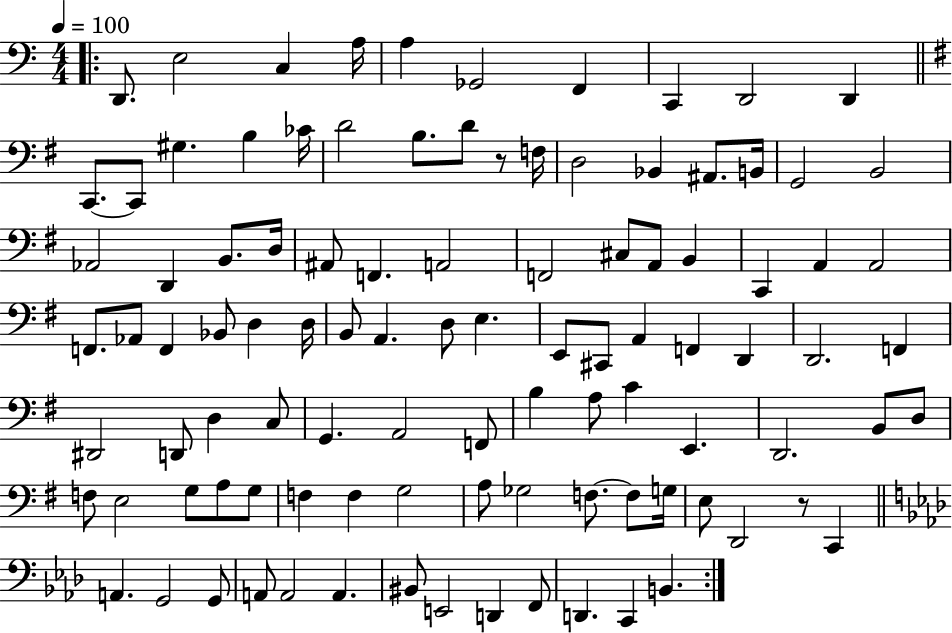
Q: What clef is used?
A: bass